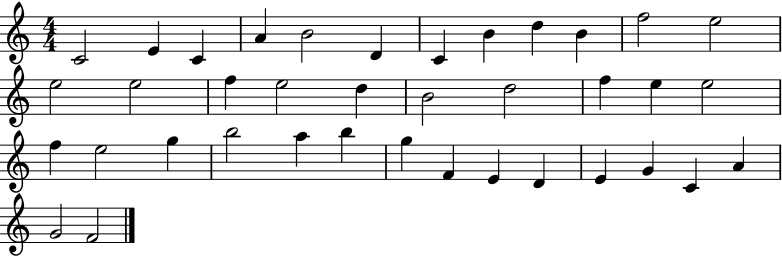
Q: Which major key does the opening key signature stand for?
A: C major